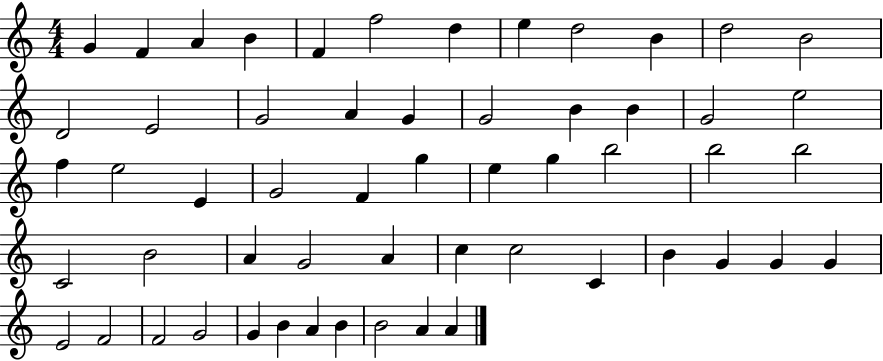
{
  \clef treble
  \numericTimeSignature
  \time 4/4
  \key c \major
  g'4 f'4 a'4 b'4 | f'4 f''2 d''4 | e''4 d''2 b'4 | d''2 b'2 | \break d'2 e'2 | g'2 a'4 g'4 | g'2 b'4 b'4 | g'2 e''2 | \break f''4 e''2 e'4 | g'2 f'4 g''4 | e''4 g''4 b''2 | b''2 b''2 | \break c'2 b'2 | a'4 g'2 a'4 | c''4 c''2 c'4 | b'4 g'4 g'4 g'4 | \break e'2 f'2 | f'2 g'2 | g'4 b'4 a'4 b'4 | b'2 a'4 a'4 | \break \bar "|."
}